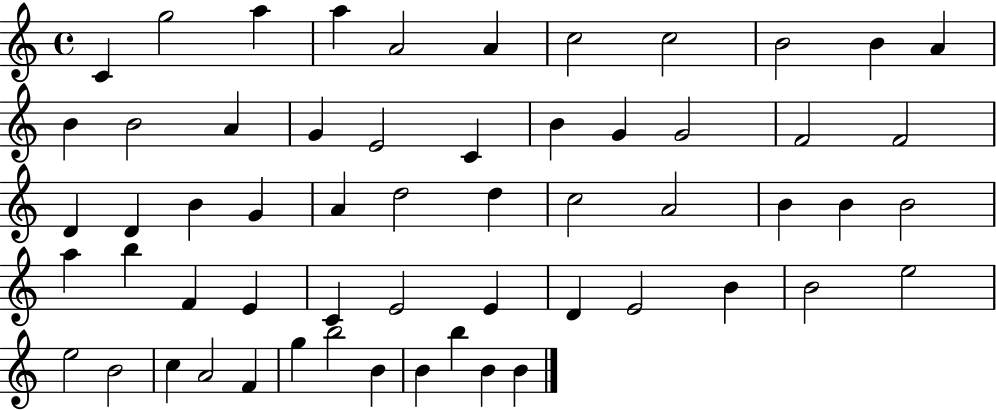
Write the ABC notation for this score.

X:1
T:
M:C
L:1/8
K:C
C2 g4 a2 | a2 A4 A2 | c4 c4 | B4 B2 A2 |
B2 B4 A2 | G2 E4 C2 | B2 G2 G4 | F4 F4 |
D2 D2 B2 G2 | A2 d4 d2 | c4 A4 | B2 B2 B4 |
a2 b2 F2 E2 | C2 E4 E2 | D2 E4 B2 | B4 e4 |
e4 B4 | c2 A4 F2 | g2 b4 B2 | B2 b2 B2 B2 |]